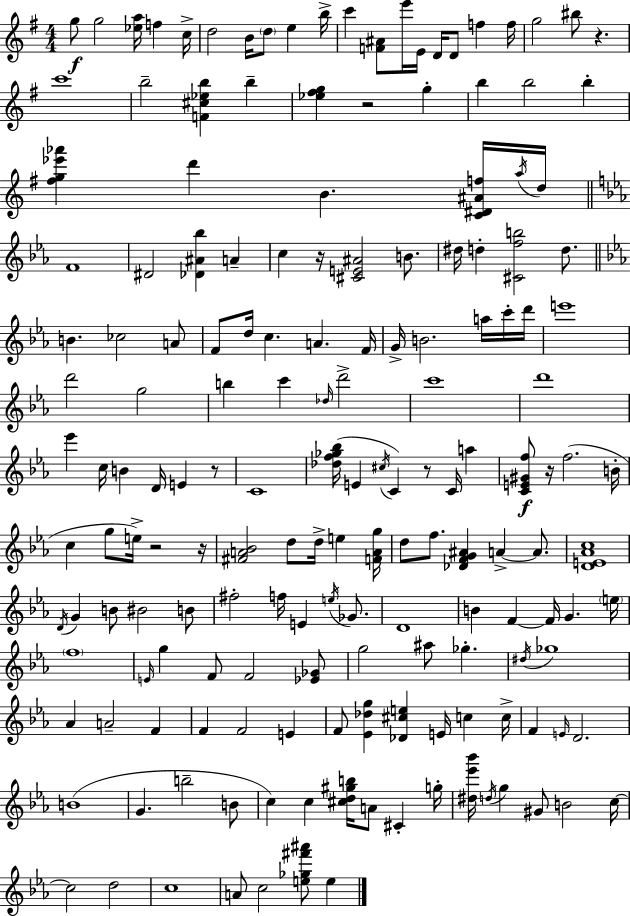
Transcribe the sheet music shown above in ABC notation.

X:1
T:
M:4/4
L:1/8
K:G
!f!g g4 [_ea]/2 =f2 !accent!c/2 | d4 B/2 d e2 !accent!b/2 | c'2 [=F^A] e'/2 E/2 D/2 D =f2 =f/2 | g4 ^b z3 |
c'8 | !tenuto!b4 [=F^c_eb]2 !tenuto!b2 | [_efg]2 z4 .g2 | b2 b4 .b2 |
[fg_e'_a']2 d'2 B3 [C^D^A=f]/2 {/=a/2} =d/2 ||
K:Eb
F8 | ^D4 [_D^Ab]2 !tenuto!=A2 | c2 z/2 [^C=E^A]4 =B3/2 | ^d/2 .=d2 [^Cf=b]4 =d3/2 ||
K:Eb
=B3 _c4 =A | F d/2 c3 =A3 F/2 | !accent!G/2 =B6 =a/2 .c'/2 d'/2 | =e'8 |
d'4 g4 | =b2 c'2 {_d/2} !accent!=d'4 | c'8 | d'8 |
e'2 c/2 =B2 D/2 =E2 z | C8 | ([_df_gb]/2 =E2 {/^c/2} =C2) z =C/2 =a2 | !f![C=E^Gf] z/2 (f6 .=B/2 |
c2 g !accent!=e/2) z4 z/2 | [^F=AB]4 d !accent!d/2 =e2 [=F=Ag]/2 | d f3/2 [_DFG^A]2 !accent!=A2- =A3/2 | [D=EAc]8 |
{/D/2} G2 =B ^B4 =B | .^f4 =f/2 =E2 {/=e/2} _G3/2 | D8 | =B2 F2- F/2 G3 =e/2 |
f8 | {=E/2} g2 F F4 [_E_G] | g4 ^a ._g3 | {/^d/2} _g8 |
A2 !tenuto!=A4 F2 | F2 F4 =E2 | F [E_dg]2 [_D^c=e]2 =E/2 =c2 !accent!=c/2 | F2 {=E/2} D6 |
(=B8 | G3 !tenuto!=b4 =B | c2) c2 [^cd^g=b]/2 =A .^C2 .=g/2 | [^de'b']/2 {/=d/2} g2 ^G =B4 c/2- |
c4 d4 | c8 | =A c4 [=e_g^f'^a'] =e2 |]